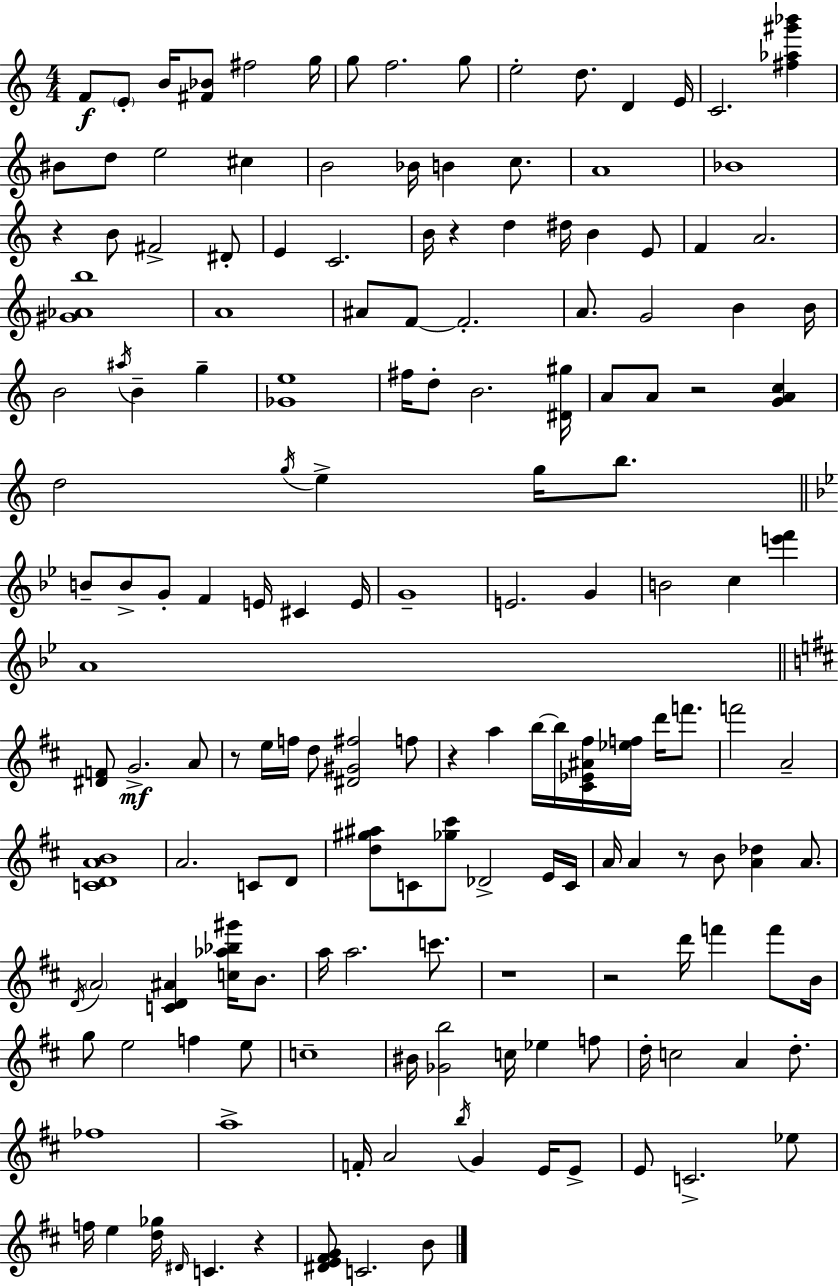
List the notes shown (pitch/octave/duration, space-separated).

F4/e E4/e B4/s [F#4,Bb4]/e F#5/h G5/s G5/e F5/h. G5/e E5/h D5/e. D4/q E4/s C4/h. [F#5,Ab5,G#6,Bb6]/q B#4/e D5/e E5/h C#5/q B4/h Bb4/s B4/q C5/e. A4/w Bb4/w R/q B4/e F#4/h D#4/e E4/q C4/h. B4/s R/q D5/q D#5/s B4/q E4/e F4/q A4/h. [G#4,Ab4,B5]/w A4/w A#4/e F4/e F4/h. A4/e. G4/h B4/q B4/s B4/h {A#5/s} B4/q G5/q [Gb4,E5]/w F#5/s D5/e B4/h. [D#4,G#5]/s A4/e A4/e R/h [G4,A4,C5]/q D5/h {G5/s} E5/q G5/s B5/e. B4/e B4/e G4/e F4/q E4/s C#4/q E4/s G4/w E4/h. G4/q B4/h C5/q [E6,F6]/q A4/w [D#4,F4]/e G4/h. A4/e R/e E5/s F5/s D5/e [D#4,G#4,F#5]/h F5/e R/q A5/q B5/s B5/s [C#4,Eb4,A#4,F#5]/s [Eb5,F5]/s D6/s F6/e. F6/h A4/h [C4,D4,A4,B4]/w A4/h. C4/e D4/e [D5,G#5,A#5]/e C4/e [Gb5,C#6]/e Db4/h E4/s C4/s A4/s A4/q R/e B4/e [A4,Db5]/q A4/e. {D4/s} A4/h [C4,D4,A#4]/q [C5,Ab5,Bb5,G#6]/s B4/e. A5/s A5/h. C6/e. R/w R/h D6/s F6/q F6/e B4/s G5/e E5/h F5/q E5/e C5/w B#4/s [Gb4,B5]/h C5/s Eb5/q F5/e D5/s C5/h A4/q D5/e. Fb5/w A5/w F4/s A4/h {B5/s} G4/q E4/s E4/e E4/e C4/h. Eb5/e F5/s E5/q [D5,Gb5]/s {D#4/s} C4/q. R/q [D#4,E4,F#4,G4]/e C4/h. B4/e